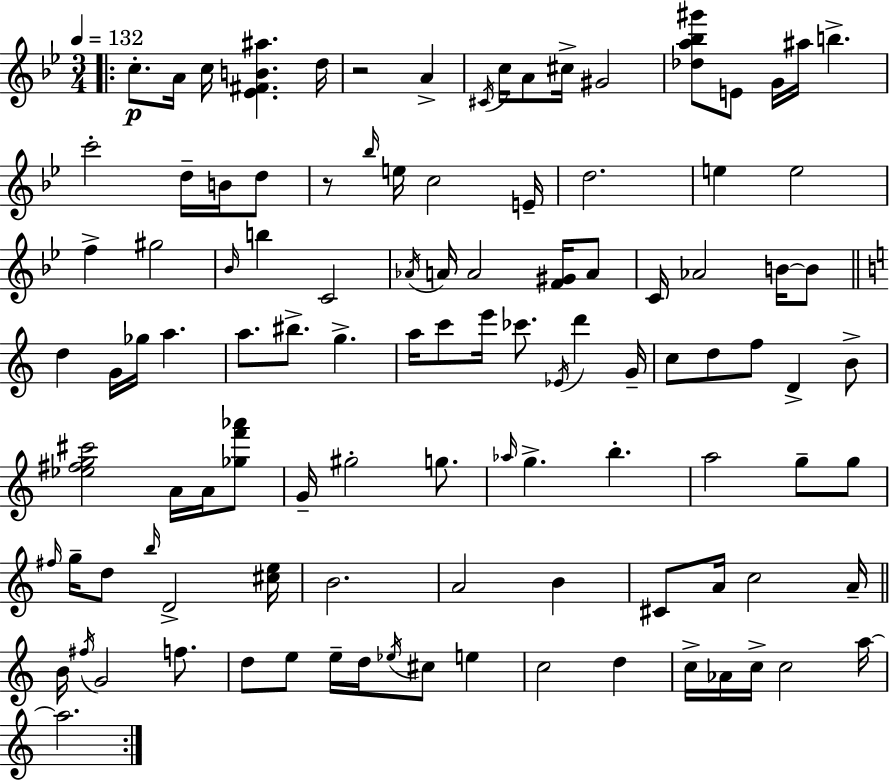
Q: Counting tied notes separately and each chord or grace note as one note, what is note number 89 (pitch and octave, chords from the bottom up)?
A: G4